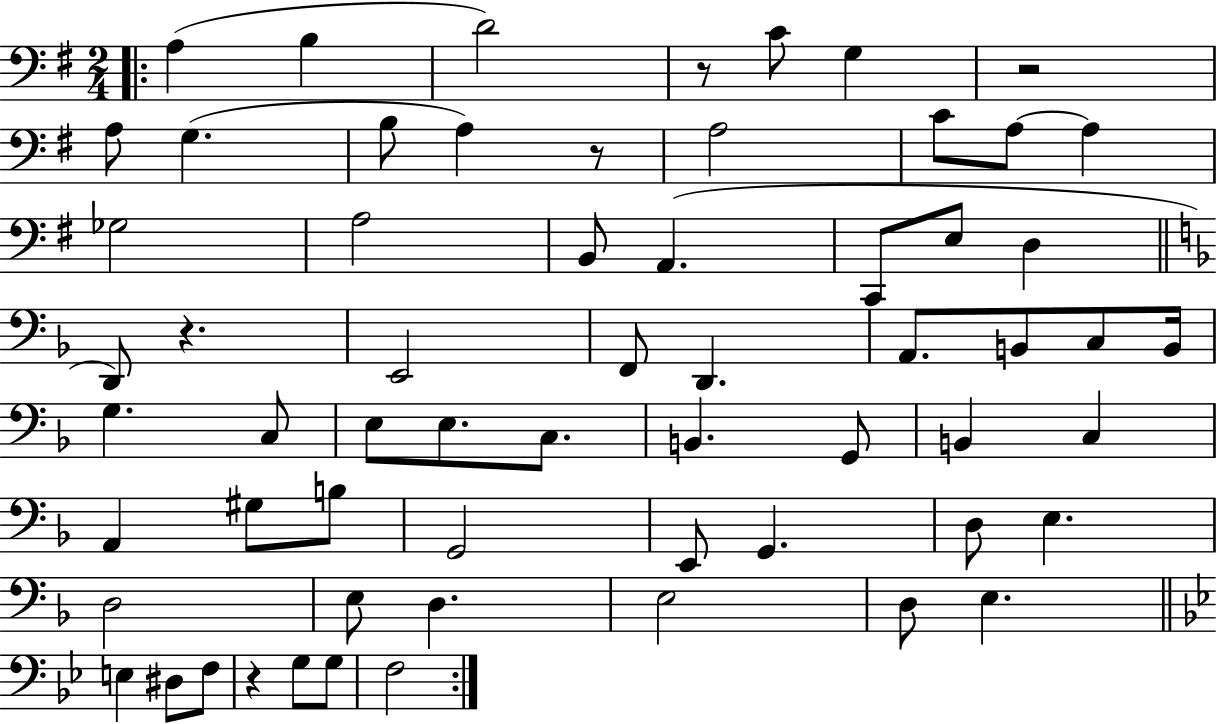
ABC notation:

X:1
T:
M:2/4
L:1/8
K:G clef=bass
|: (A,2 B,2 | D4) | z C G,2 | z4 |
A, (G,3 | B, A,2) z | A,4 | C A,- A,2 |
_G,4 | A,4 | B,, (A,,3 | C,, E, D,2 ||
K:Dm clef=bass
D,,) z3 | E,,4 | F,, D,,3 | A,,3/2 =B,, C, =B,,/2 |
G,3 C, | E, E,3/2 C,3/2 | =B,,3 G,, | =B,,2 C,2 |
A,,2 ^G, =B, | G,,4 | E,, G,,3 | D, E,3 |
D,4 | E, D,3 | E,4 | D, E,3 ||
K:Bb clef=bass
=E,2 ^D, F, | z2 G, G, | F,4 :|